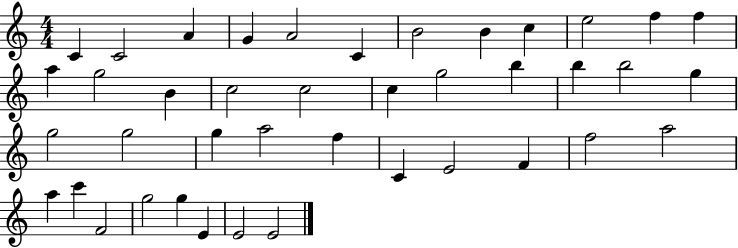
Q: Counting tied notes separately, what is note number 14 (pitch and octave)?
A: G5